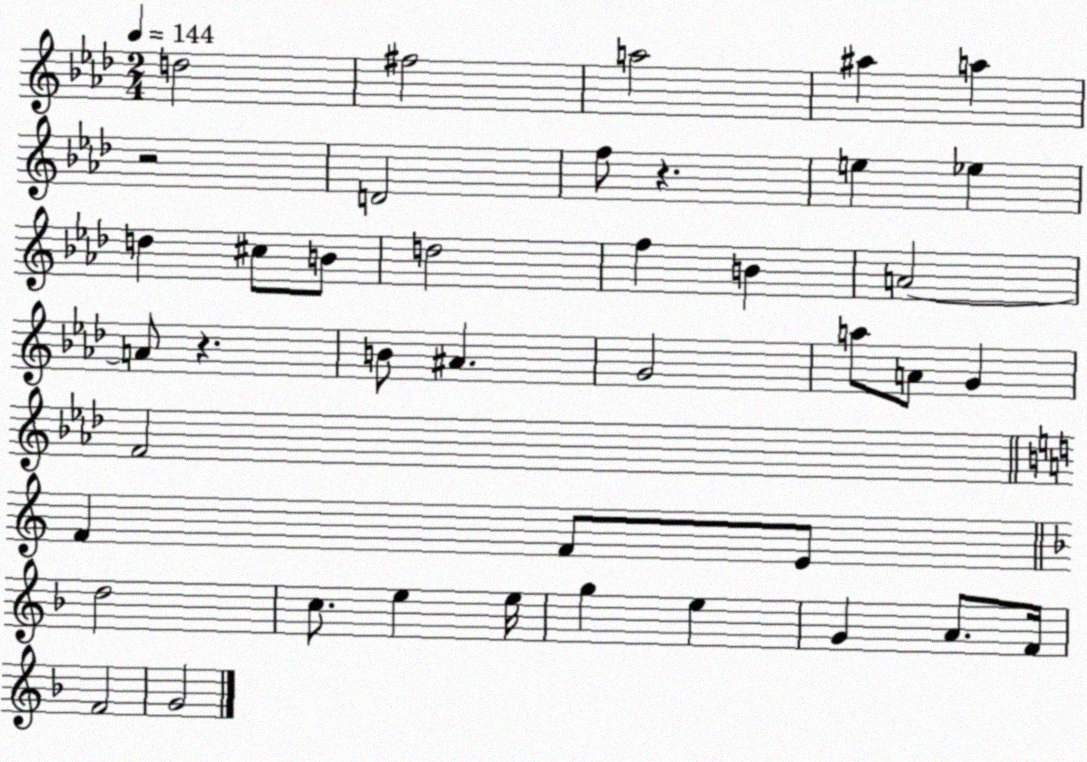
X:1
T:
M:2/4
L:1/8
Q:1/4=144
K:Ab
=d4 | ^f4 | =a4 | ^a2 =a2 |
z4 | =D4 | f z3 | =e2 _e2 |
=d2 ^c =B | =d4 | f2 =B2 | =A4- |
=A z3 | =B ^A3 | G4 | =a =A G2 |
F4 ||
K:C
F2 F E ||
K:Dm
d4 | c3/2 e2 e/2 | g2 e2 | G2 A3/2 F/2 |
F4 | G4 |]